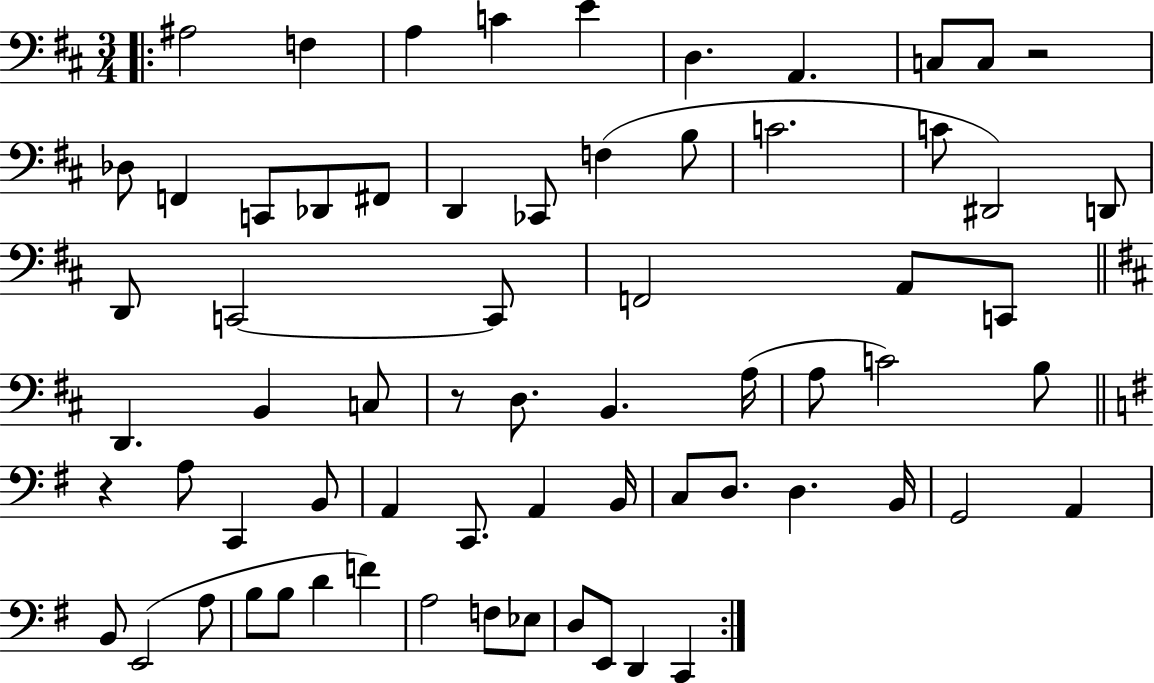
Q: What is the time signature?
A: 3/4